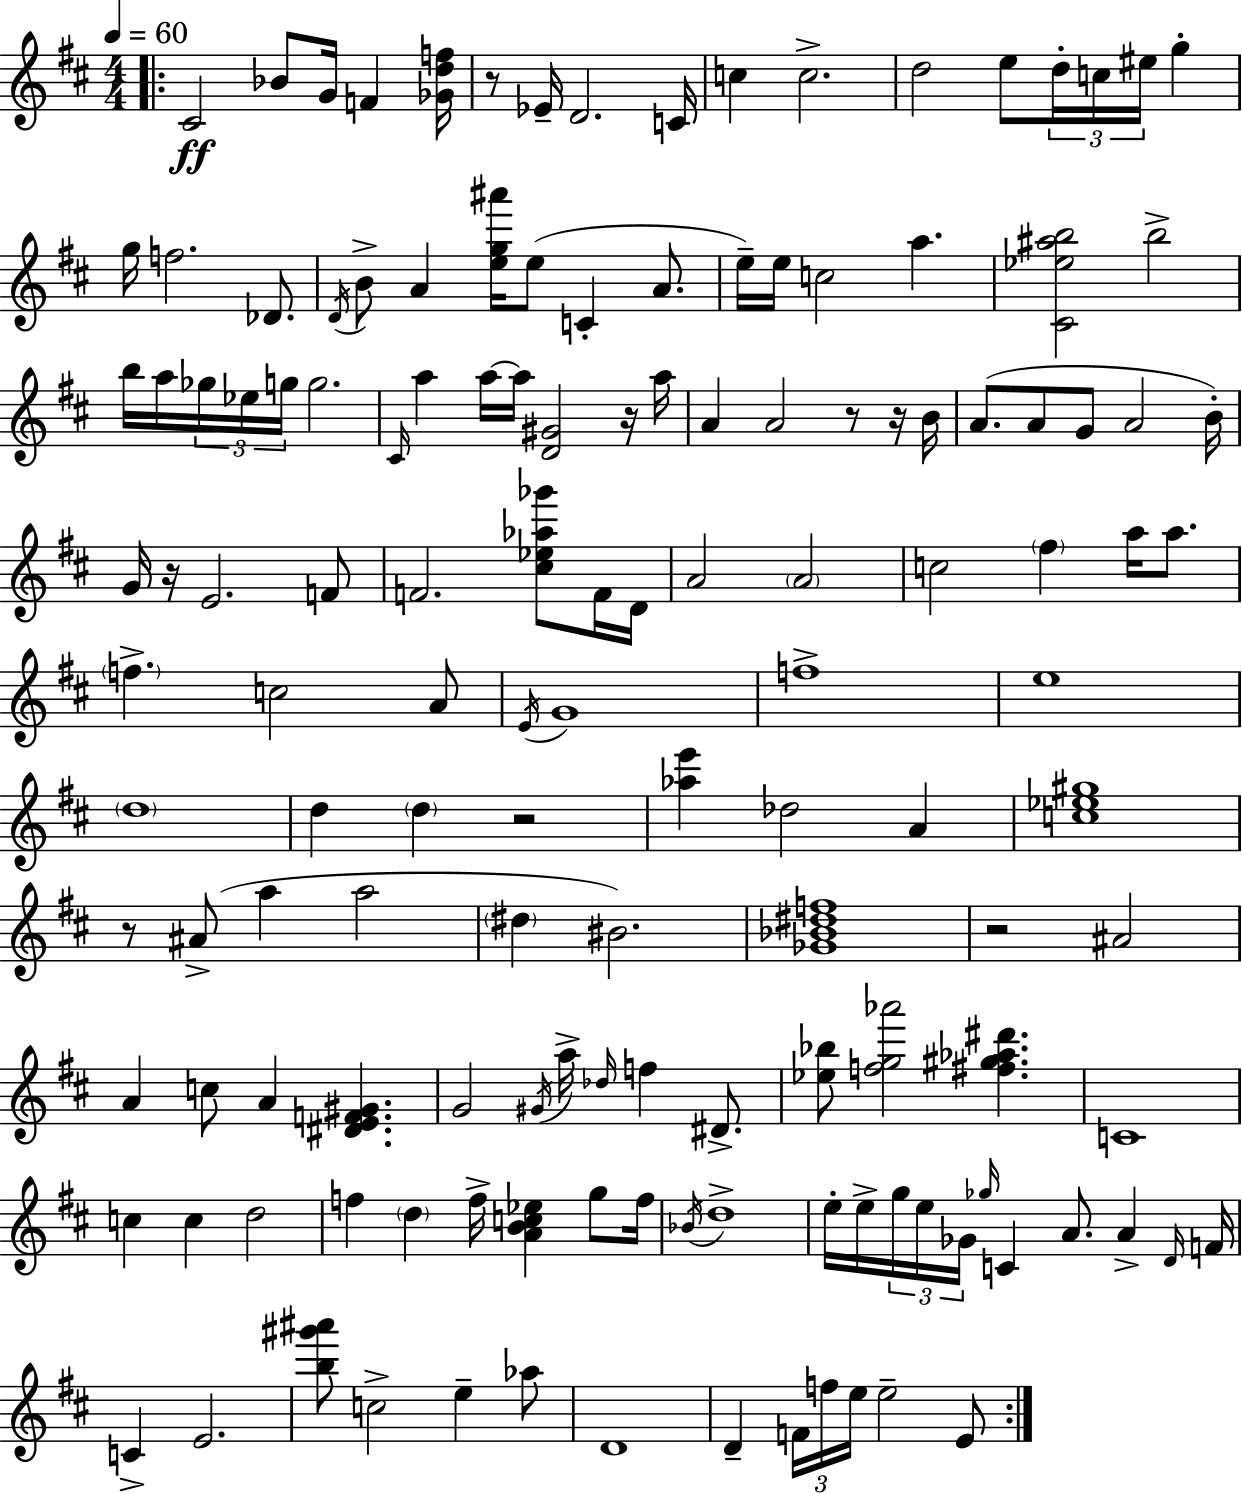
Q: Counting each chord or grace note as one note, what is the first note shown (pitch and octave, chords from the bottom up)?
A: C#4